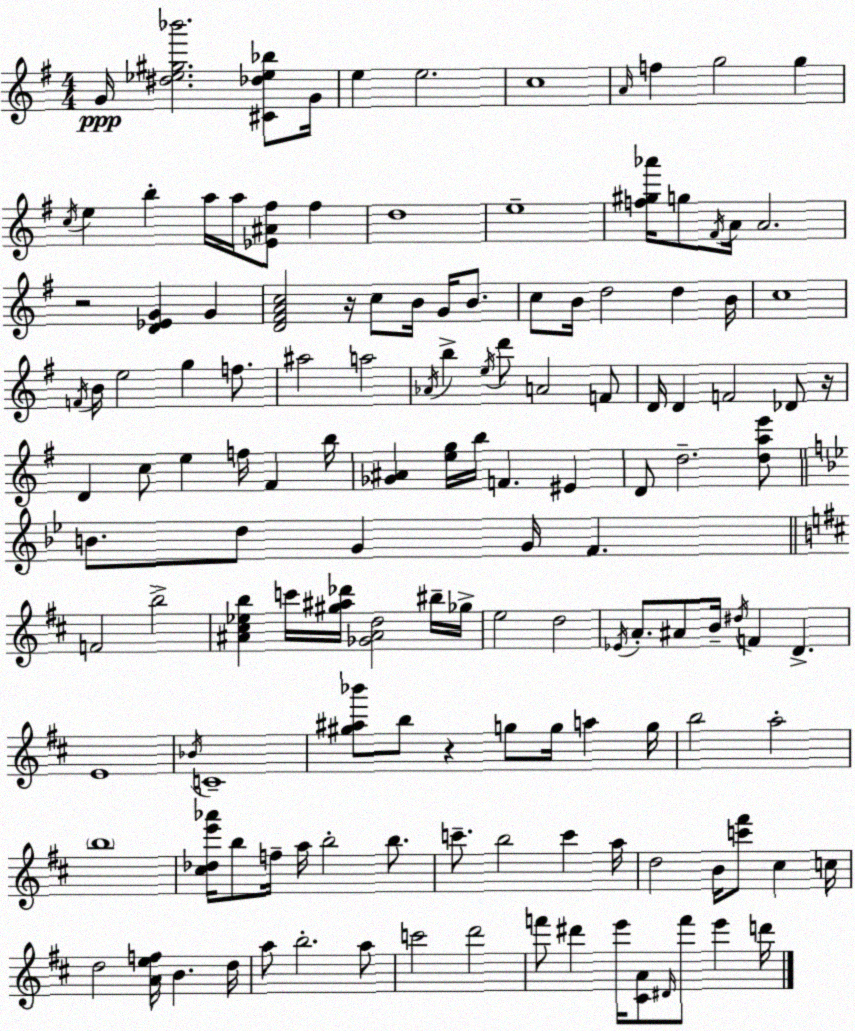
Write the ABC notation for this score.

X:1
T:
M:4/4
L:1/8
K:G
!ppp!G/2 [^d_e^g_b']6 [^C_d_e_b] =G/2 | e2 e6 | c8 | {A/2} =f2 g4 g2 |
{/c/2} e2 .b2 a/2 a/2 [_E^Af] f2 | d8 | !tenuto!e8 | [=f^g_a']/2 =g {/^F/2} =A/2 =A6 |
z4 [D_EG]2 G2 | [DFAc]4 z/2 c B/2 G/2 B3/2 | c B/2 d4 d2 B/2 | c8 |
{/=F/2} B/2 e4 g2 =f3/2 | ^a4 =a4 | {/_A/2} !accent!b2 {/e/2} d' =A4 =F | D/2 D2 =F4 _D z/2 |
D2 c e2 =f/2 ^F2 b/2 | [_G^A]2 [e=g]/2 b/2 =F3 ^E2 | D !tenuto!d6 [dae'] ||
K:Gm
=B3/2 d G2 G/2 F3 ||
K:Bm
=F4 !accent!b4 | [^Ac_eb]2 =c'/2 [^g^a_d']/2 [_G^A=d]4 !tenuto!^b/2 !accent!_g/2 | e4 d4 | {/_E/2} .A3/2 ^A !tenuto!B/2 {/^d/2} =F2 !accent!=D3 |
E8 | {/_B/2} !tenuto!=C8 | [^g^a_b'] =b z2 =g =g/2 =a2 =g/2 | b4 .a4 |
b8 | [c_de'_a']/2 b !tenuto!=f/2 =a/2 .b4 b3/2 | !tenuto!=c'3/2 b4 =c'2 a/2 | d4 B/2 [=c'f'] ^c2 =c/2 |
d4 [Ae=f]/2 B3 d/2 | a .b6 a | =c'4 d'4 | =f' ^d'2 e'/2 [CA] {^D/2} =f' e'2 =d'/2 |]